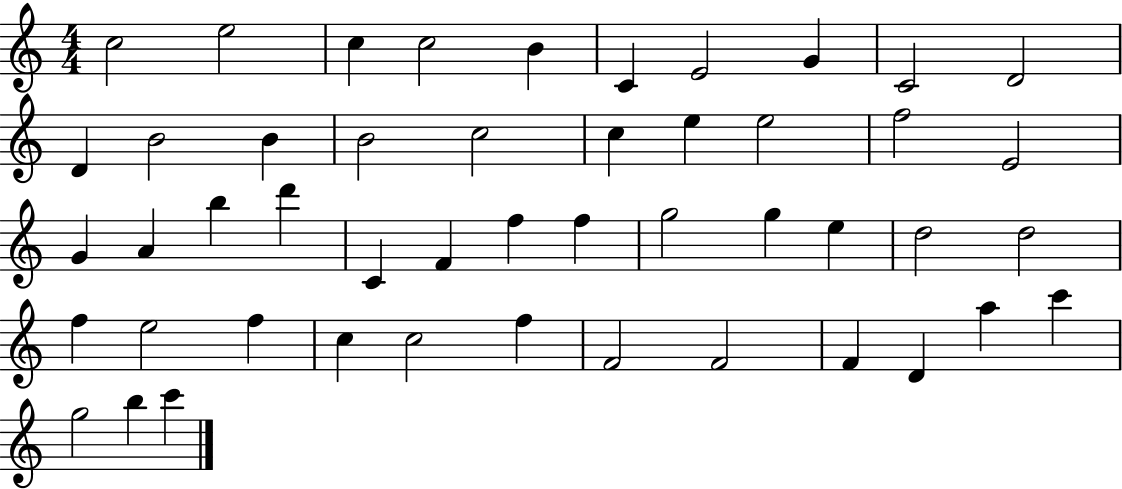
X:1
T:
M:4/4
L:1/8
K:C
c4 e4 | c2 c4 B2 | C2 E4 G2 | C4 D4 |
D2 B4 B2 | B4 c4 | c2 e2 e4 | f4 E4 |
G2 A2 b2 d'2 | C2 F2 f2 f2 | g4 g2 e2 | d4 d4 |
f2 e4 f2 | c2 c4 f2 | F4 F4 | F2 D2 a2 c'2 |
g4 b2 c'2 |]